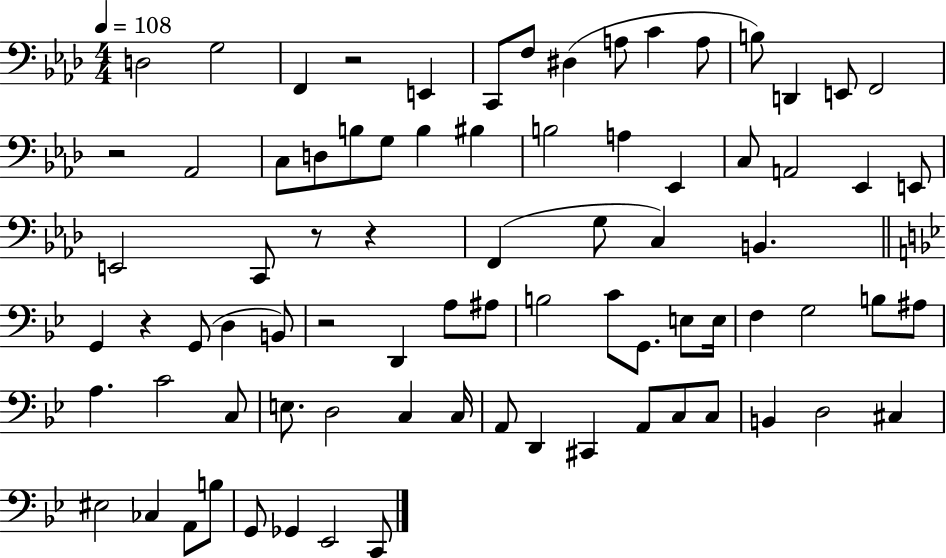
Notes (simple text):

D3/h G3/h F2/q R/h E2/q C2/e F3/e D#3/q A3/e C4/q A3/e B3/e D2/q E2/e F2/h R/h Ab2/h C3/e D3/e B3/e G3/e B3/q B#3/q B3/h A3/q Eb2/q C3/e A2/h Eb2/q E2/e E2/h C2/e R/e R/q F2/q G3/e C3/q B2/q. G2/q R/q G2/e D3/q B2/e R/h D2/q A3/e A#3/e B3/h C4/e G2/e. E3/e E3/s F3/q G3/h B3/e A#3/e A3/q. C4/h C3/e E3/e. D3/h C3/q C3/s A2/e D2/q C#2/q A2/e C3/e C3/e B2/q D3/h C#3/q E#3/h Cb3/q A2/e B3/e G2/e Gb2/q Eb2/h C2/e